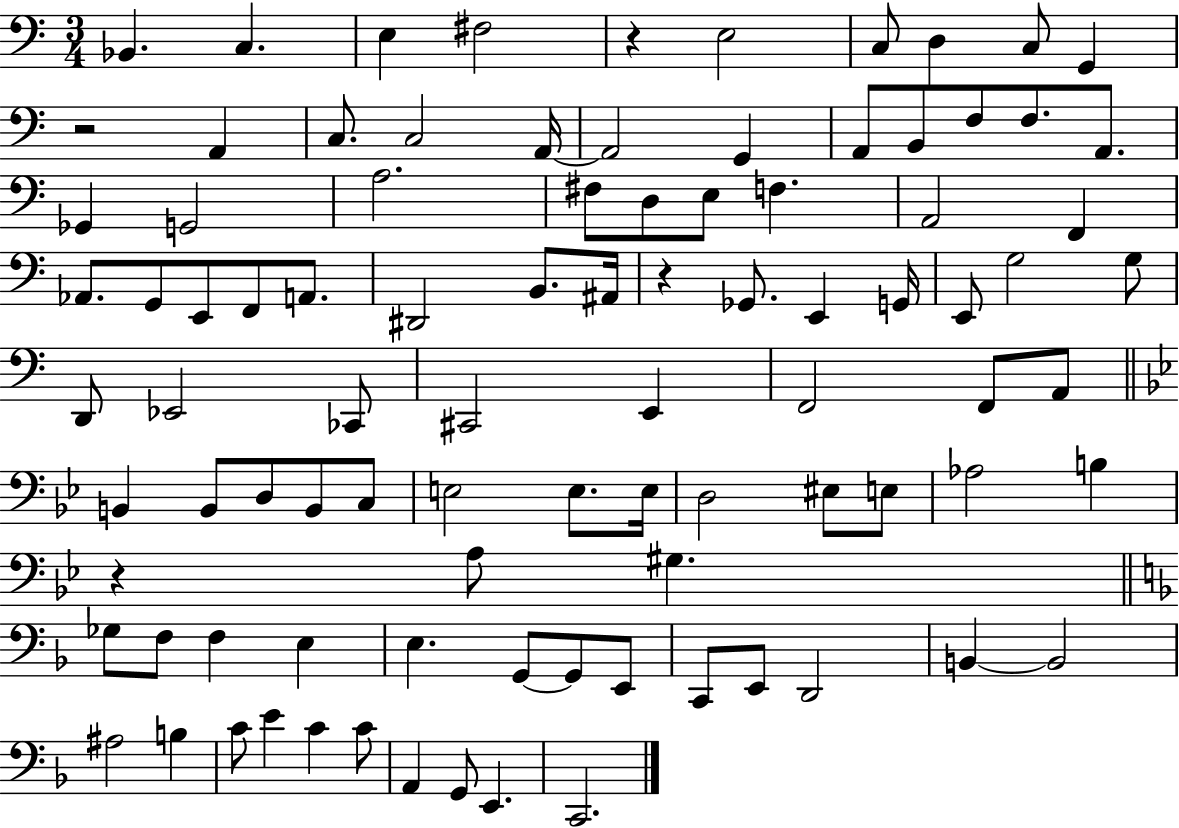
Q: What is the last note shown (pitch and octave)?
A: C2